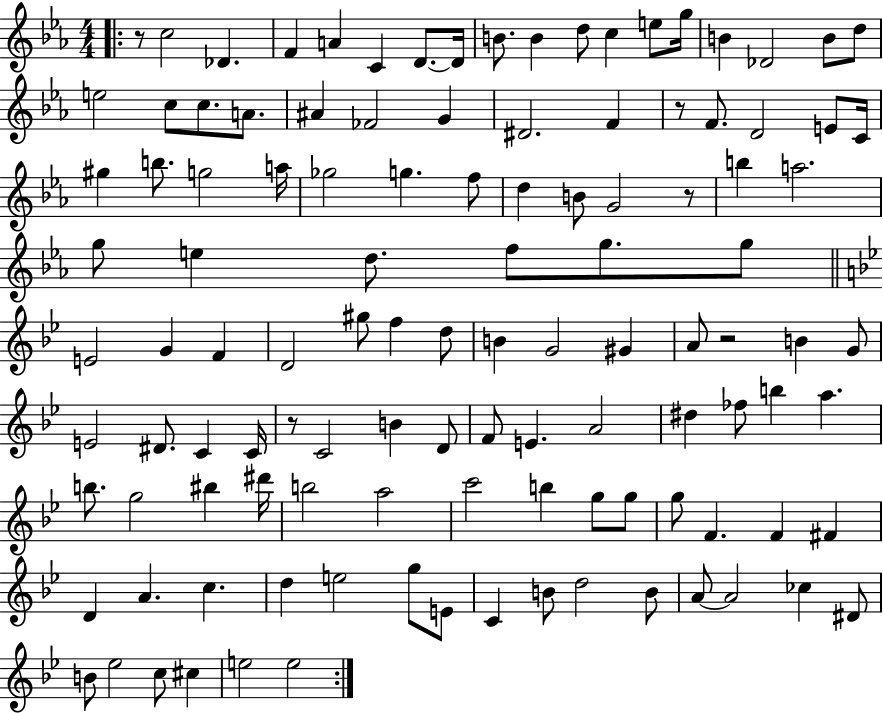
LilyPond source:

{
  \clef treble
  \numericTimeSignature
  \time 4/4
  \key ees \major
  \repeat volta 2 { \bar ".|:" r8 c''2 des'4. | f'4 a'4 c'4 d'8.~ d'16 | b'8. b'4 d''8 c''4 e''8 g''16 | b'4 des'2 b'8 d''8 | \break e''2 c''8 c''8. a'8. | ais'4 fes'2 g'4 | dis'2. f'4 | r8 f'8. d'2 e'8 c'16 | \break gis''4 b''8. g''2 a''16 | ges''2 g''4. f''8 | d''4 b'8 g'2 r8 | b''4 a''2. | \break g''8 e''4 d''8. f''8 g''8. g''8 | \bar "||" \break \key bes \major e'2 g'4 f'4 | d'2 gis''8 f''4 d''8 | b'4 g'2 gis'4 | a'8 r2 b'4 g'8 | \break e'2 dis'8. c'4 c'16 | r8 c'2 b'4 d'8 | f'8 e'4. a'2 | dis''4 fes''8 b''4 a''4. | \break b''8. g''2 bis''4 dis'''16 | b''2 a''2 | c'''2 b''4 g''8 g''8 | g''8 f'4. f'4 fis'4 | \break d'4 a'4. c''4. | d''4 e''2 g''8 e'8 | c'4 b'8 d''2 b'8 | a'8~ a'2 ces''4 dis'8 | \break b'8 ees''2 c''8 cis''4 | e''2 e''2 | }
}